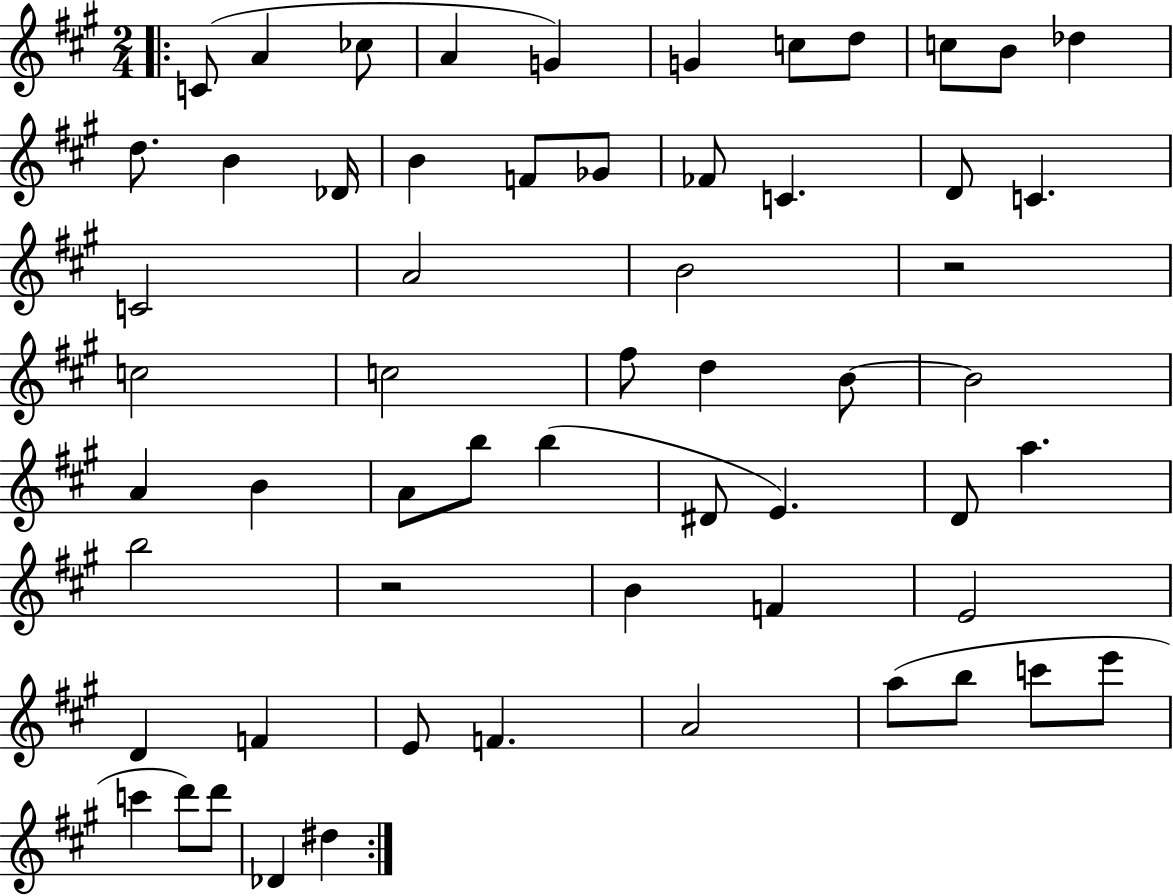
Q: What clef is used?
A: treble